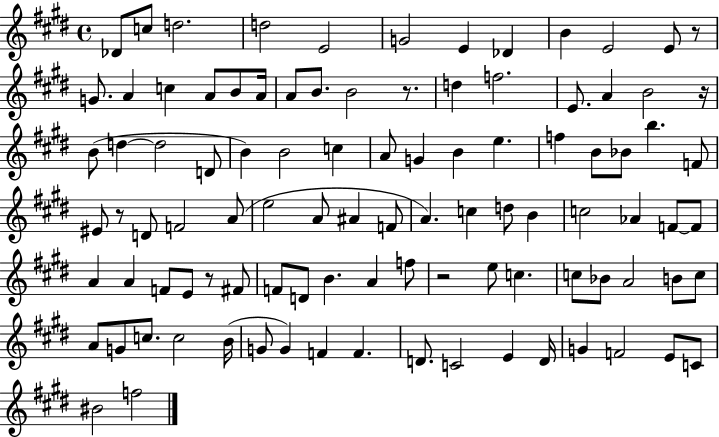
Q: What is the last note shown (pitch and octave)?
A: F5